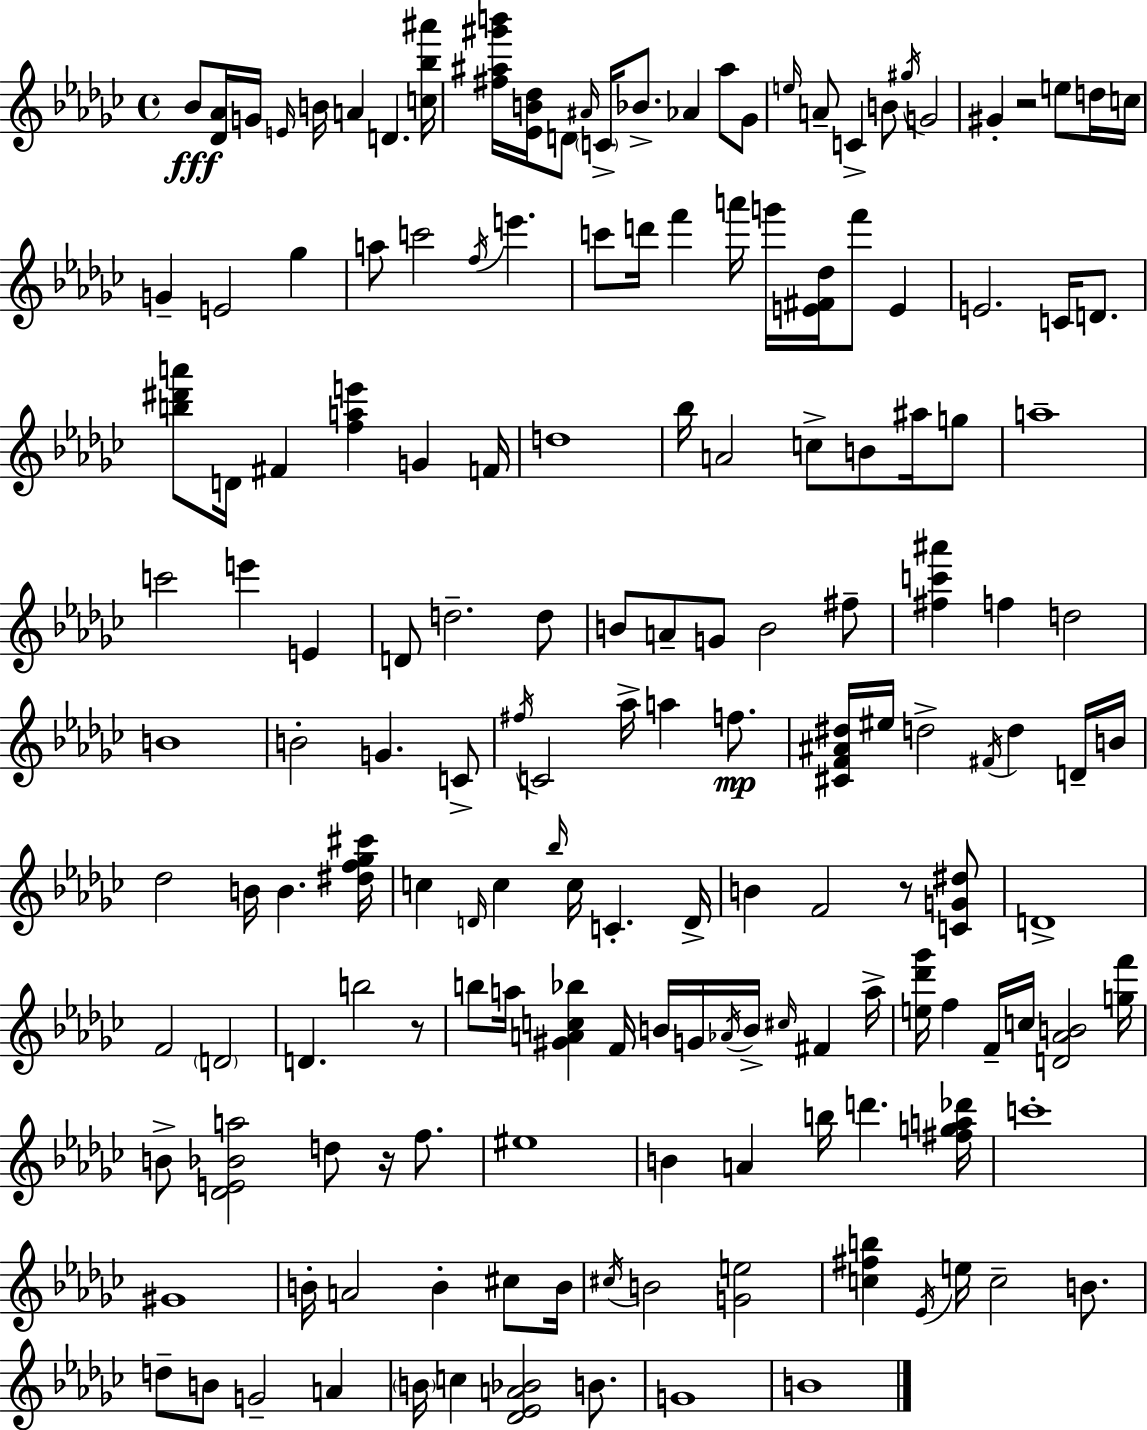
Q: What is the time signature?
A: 4/4